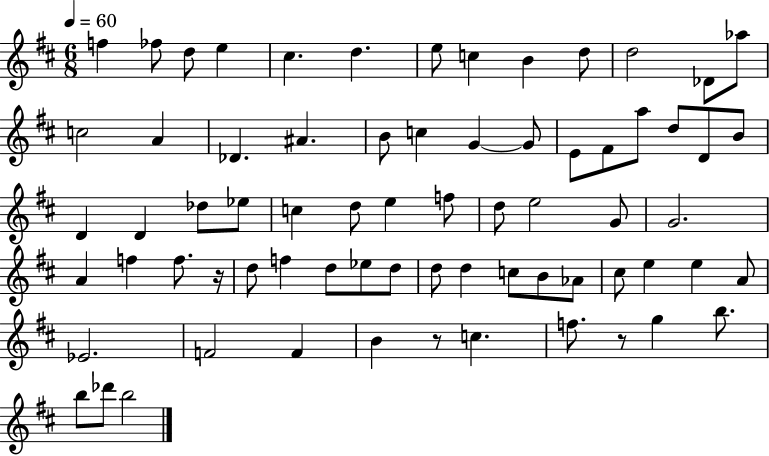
F5/q Fb5/e D5/e E5/q C#5/q. D5/q. E5/e C5/q B4/q D5/e D5/h Db4/e Ab5/e C5/h A4/q Db4/q. A#4/q. B4/e C5/q G4/q G4/e E4/e F#4/e A5/e D5/e D4/e B4/e D4/q D4/q Db5/e Eb5/e C5/q D5/e E5/q F5/e D5/e E5/h G4/e G4/h. A4/q F5/q F5/e. R/s D5/e F5/q D5/e Eb5/e D5/e D5/e D5/q C5/e B4/e Ab4/e C#5/e E5/q E5/q A4/e Eb4/h. F4/h F4/q B4/q R/e C5/q. F5/e. R/e G5/q B5/e. B5/e Db6/e B5/h